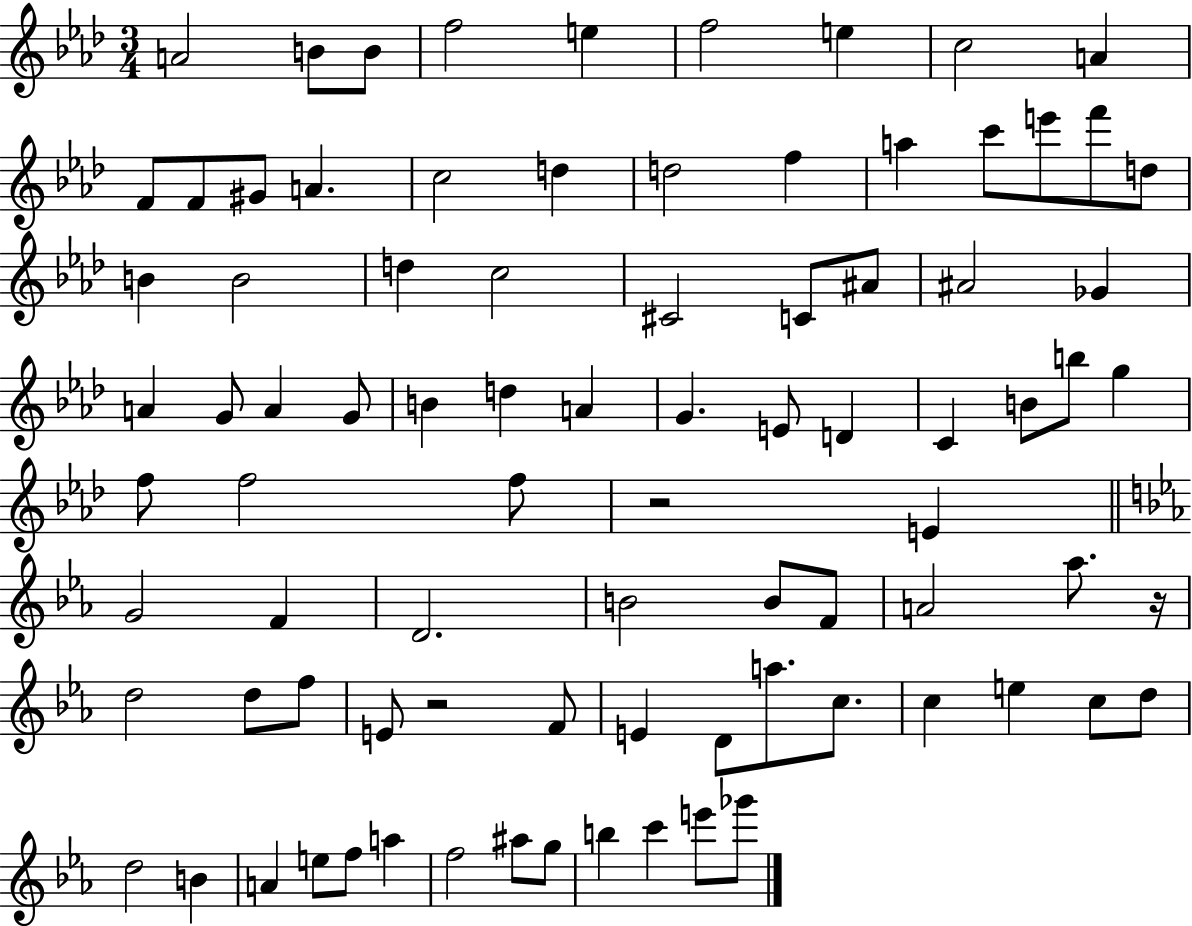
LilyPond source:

{
  \clef treble
  \numericTimeSignature
  \time 3/4
  \key aes \major
  a'2 b'8 b'8 | f''2 e''4 | f''2 e''4 | c''2 a'4 | \break f'8 f'8 gis'8 a'4. | c''2 d''4 | d''2 f''4 | a''4 c'''8 e'''8 f'''8 d''8 | \break b'4 b'2 | d''4 c''2 | cis'2 c'8 ais'8 | ais'2 ges'4 | \break a'4 g'8 a'4 g'8 | b'4 d''4 a'4 | g'4. e'8 d'4 | c'4 b'8 b''8 g''4 | \break f''8 f''2 f''8 | r2 e'4 | \bar "||" \break \key ees \major g'2 f'4 | d'2. | b'2 b'8 f'8 | a'2 aes''8. r16 | \break d''2 d''8 f''8 | e'8 r2 f'8 | e'4 d'8 a''8. c''8. | c''4 e''4 c''8 d''8 | \break d''2 b'4 | a'4 e''8 f''8 a''4 | f''2 ais''8 g''8 | b''4 c'''4 e'''8 ges'''8 | \break \bar "|."
}